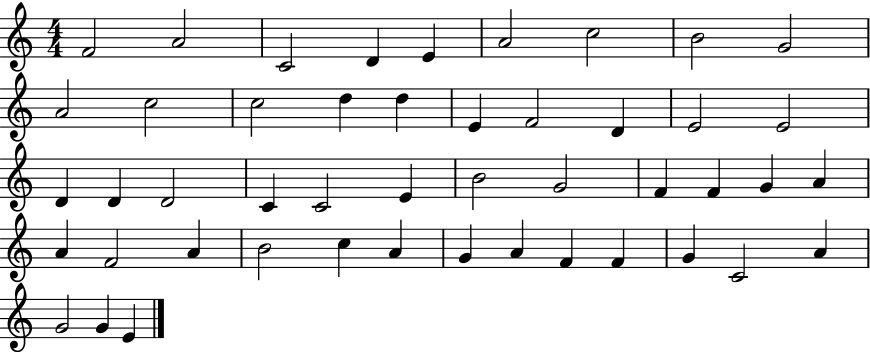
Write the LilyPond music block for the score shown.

{
  \clef treble
  \numericTimeSignature
  \time 4/4
  \key c \major
  f'2 a'2 | c'2 d'4 e'4 | a'2 c''2 | b'2 g'2 | \break a'2 c''2 | c''2 d''4 d''4 | e'4 f'2 d'4 | e'2 e'2 | \break d'4 d'4 d'2 | c'4 c'2 e'4 | b'2 g'2 | f'4 f'4 g'4 a'4 | \break a'4 f'2 a'4 | b'2 c''4 a'4 | g'4 a'4 f'4 f'4 | g'4 c'2 a'4 | \break g'2 g'4 e'4 | \bar "|."
}